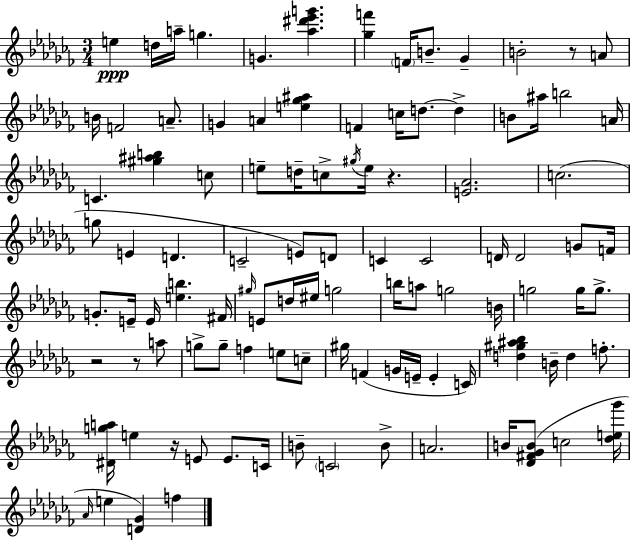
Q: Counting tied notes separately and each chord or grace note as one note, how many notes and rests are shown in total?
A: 103